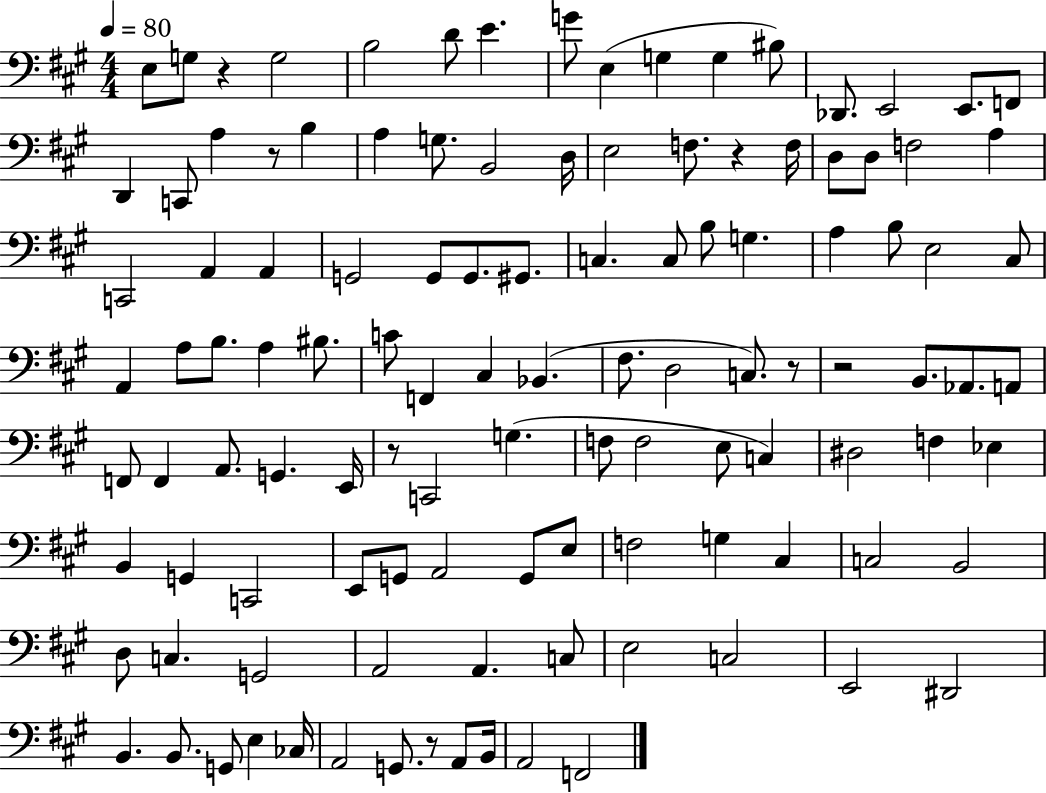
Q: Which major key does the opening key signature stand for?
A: A major